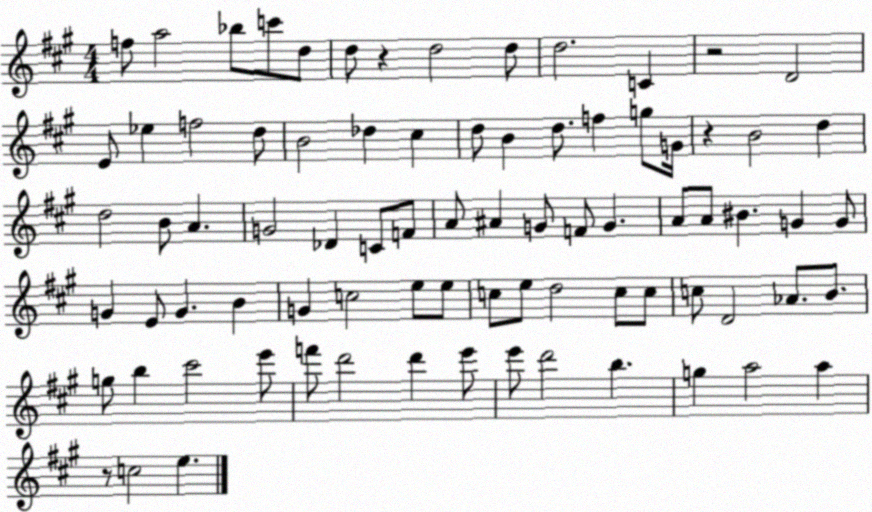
X:1
T:
M:4/4
L:1/8
K:A
=f a4 _b =c' d | d z2 d4 d | d6 =C2 | z4 D4 |
E _e2 =f4 d | B4 _d2 c2 | d B2 d3/2 =f2 =g =G/2 | z2 B4 d2 |
d4 B A3 | =G4 _D2 =C =F | A ^A2 =G =F =G3 | A A ^B3 =G2 =G |
=G2 E =G3 B2 | =G2 =c4 e e | =c e d4 =c =c | =c D4 _A3/2 B3/2 |
=g b2 c'4 e' | =f' d'4 d'2 e' | e' d'4 b3 | =g2 a4 a2 |
z =c4 e3 |]